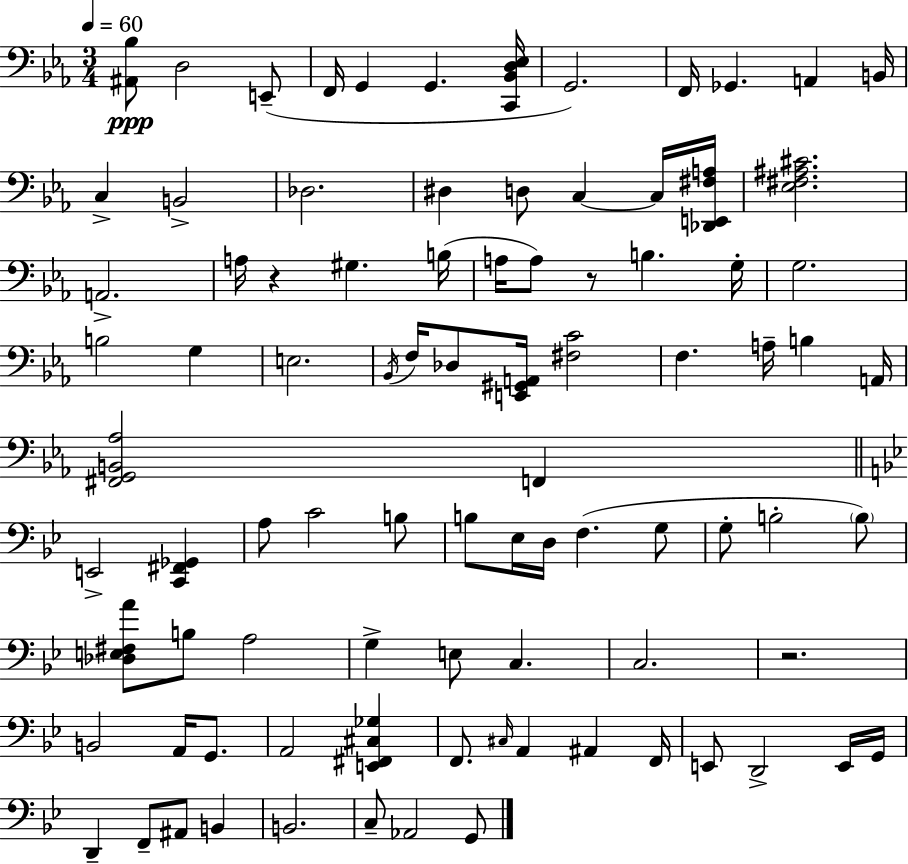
[A#2,Bb3]/e D3/h E2/e F2/s G2/q G2/q. [C2,Bb2,D3,Eb3]/s G2/h. F2/s Gb2/q. A2/q B2/s C3/q B2/h Db3/h. D#3/q D3/e C3/q C3/s [Db2,E2,F#3,A3]/s [Eb3,F#3,A#3,C#4]/h. A2/h. A3/s R/q G#3/q. B3/s A3/s A3/e R/e B3/q. G3/s G3/h. B3/h G3/q E3/h. {Bb2/s} F3/s Db3/e [E2,G#2,A2]/s [F#3,C4]/h F3/q. A3/s B3/q A2/s [F#2,G2,B2,Ab3]/h F2/q E2/h [C2,F#2,Gb2]/q A3/e C4/h B3/e B3/e Eb3/s D3/s F3/q. G3/e G3/e B3/h B3/e [Db3,E3,F#3,A4]/e B3/e A3/h G3/q E3/e C3/q. C3/h. R/h. B2/h A2/s G2/e. A2/h [E2,F#2,C#3,Gb3]/q F2/e. {C#3/s} A2/q A#2/q F2/s E2/e D2/h E2/s G2/s D2/q F2/e A#2/e B2/q B2/h. C3/e Ab2/h G2/e